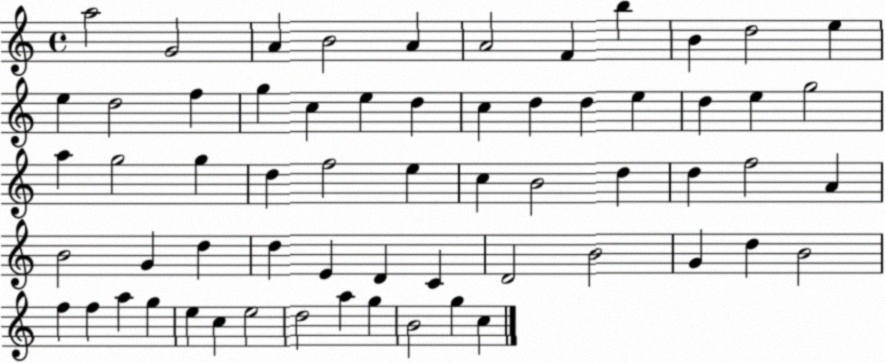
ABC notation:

X:1
T:
M:C
L:1/8
K:C
a4 G4 | A2 B4 A2 | A4 F2 b2 | B2 d4 e2 |
e2 d4 f2 | g2 c2 e2 d2 | c2 d2 d2 e2 | d2 e2 g4 |
a2 g4 g2 | d2 f4 e2 | c2 B4 d2 | d2 f4 A2 |
B4 G2 d2 | d2 E2 D2 C2 | D4 B4 | G2 d2 B4 |
f2 f2 a2 g2 | e2 c2 e4 | d4 a2 g2 | B4 g2 c2 |]